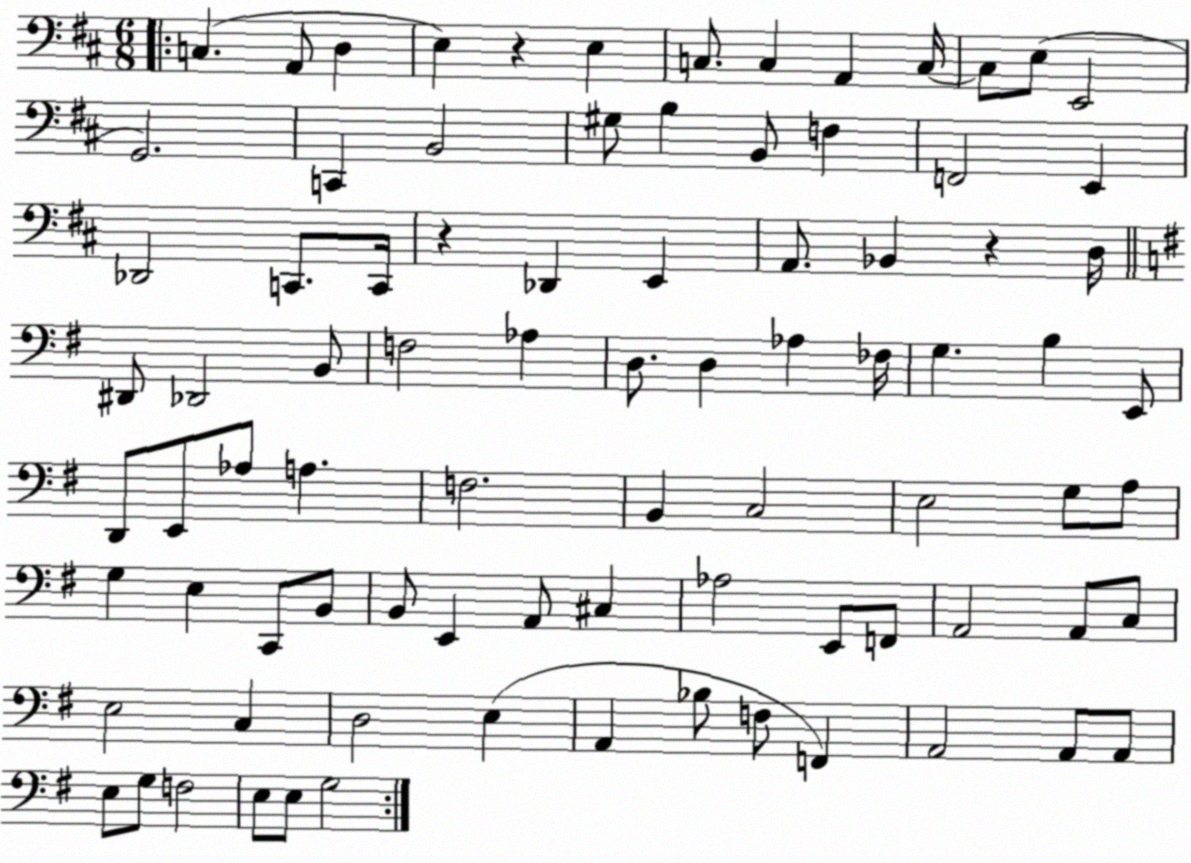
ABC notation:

X:1
T:
M:6/8
L:1/8
K:D clef=bass
|: (=C,3 A,, D,2 | E,2) z2 E,2 | =C,3/2 =C,2 A,,2 =C,/2- | =C, (E, E,,4 |
G,,6) | =C,,2 B,,4 | ^G, B,2 B,, =F,2 | =F,,4 E,,2 |
_D,,4 =C,,3/2 =C,,/2 | z2 _D,,2 E,,2 | A,,3/2 _B,,2 z2 D,/2 ||
K:Em clef=bass
^D,, _D,,4 B,, | =F,4 _A,2 | D,3/2 D,2 _A,2 _F,/2 | G,3 B,2 E,, |
D,, E,, _A, =A,3 | =F,6 | B,,2 C,4 | E,4 G, A, |
G,2 E,2 C,, B,, | B,, E,,2 A,, ^C,2 | _A,4 E,, =F,, | A,,4 A,, C, |
E,4 C,2 | D,4 (E,2 | A,,2 _B, =F, =F,,2) | A,,4 A,, A,, |
E, G, =F,4 | E, E, G,4 :|